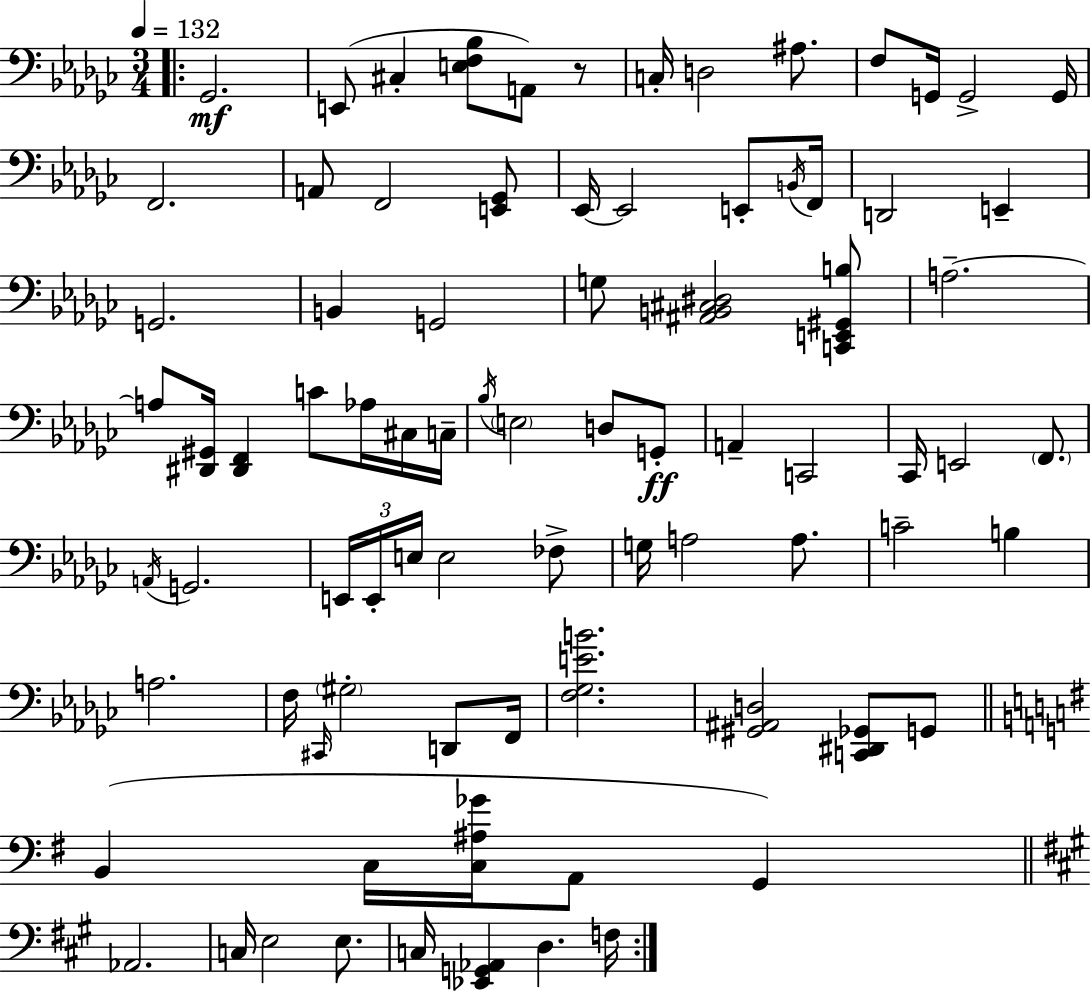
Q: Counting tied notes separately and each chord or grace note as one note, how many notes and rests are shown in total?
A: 82